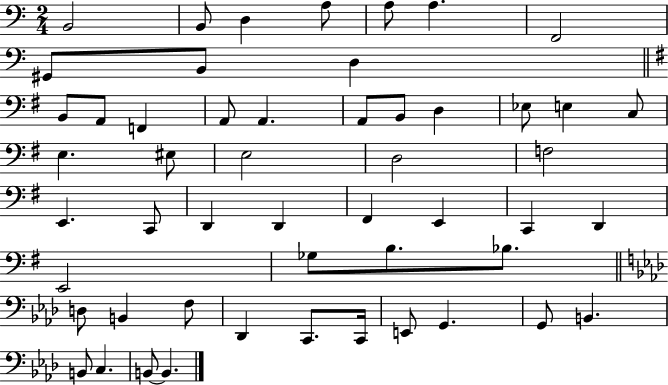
X:1
T:
M:2/4
L:1/8
K:C clef=bass
B,,4 | B,, D,2 A, | A, A,3 | F,,4 |
^G,, B,, D,2 ||
K:G clef=bass
B,, A,, =F,,2 | A,, A,,3 | A,, B,, D,2 | _E, =E,2 C, |
E,3 ^E, | E,4 | D,4 | =F,4 |
E,,3 C,, | D,,2 D,,2 | F,,2 E,,2 | C,,2 D,,2 |
E,,4 | _G, B,3/2 _B,3/2 ||
K:Ab clef=bass
=D, =B,,2 F, | D,,2 C,,3/2 C,,/2 | =E,, G,,3 | G,, =B,,3 |
=B,, C,3 | =B,,- =B,,3 |]